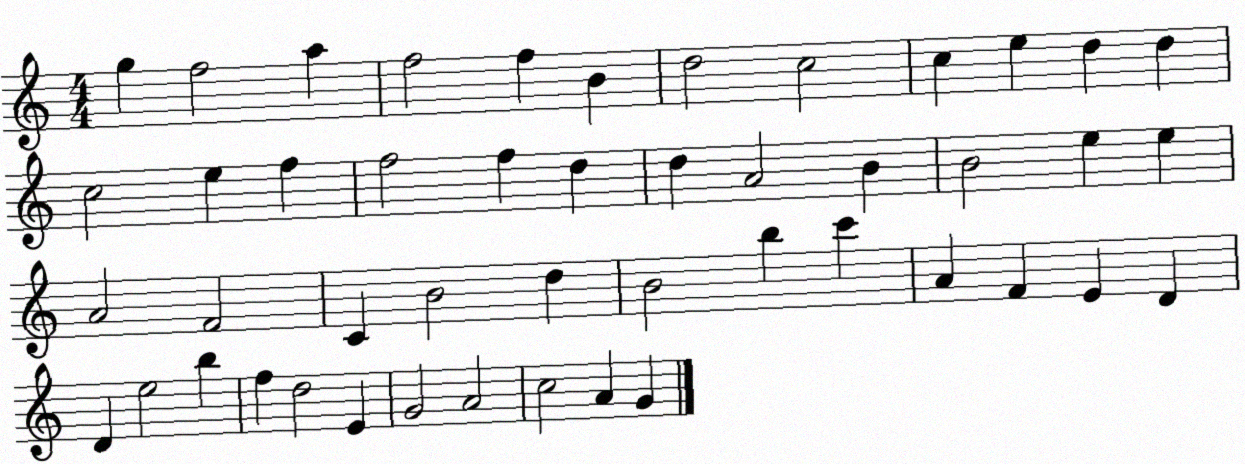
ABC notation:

X:1
T:
M:4/4
L:1/8
K:C
g2 f4 a2 | f4 f2 B2 | d4 c4 | c2 e2 d2 d2 |
c4 e2 f2 | f4 f2 d2 | d2 A4 B2 | B4 e2 e2 |
A4 F4 | C2 B4 d2 | B4 b2 c'2 | A2 F2 E2 D2 |
D2 e4 b2 | f2 d4 E2 | G4 A4 | c4 A2 G2 |]